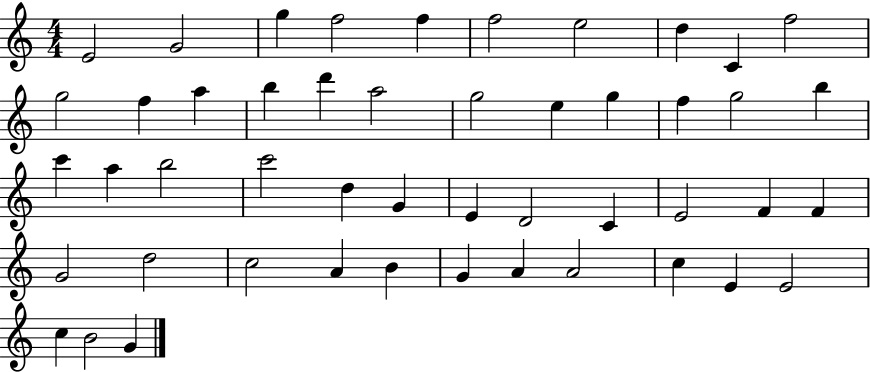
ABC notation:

X:1
T:
M:4/4
L:1/8
K:C
E4 G4 | g2 f4 f2 | f4 e4 | d2 C2 f4 |
g4 f2 a2 | b2 d'2 a4 | g4 e2 g2 | f2 g4 b2 |
c'2 a2 b4 | c'4 d2 G2 | E2 D4 C2 | E4 F2 F2 |
G4 d4 | c4 A2 B2 | G2 A2 A4 | c2 E2 E4 |
c2 B4 G2 |]